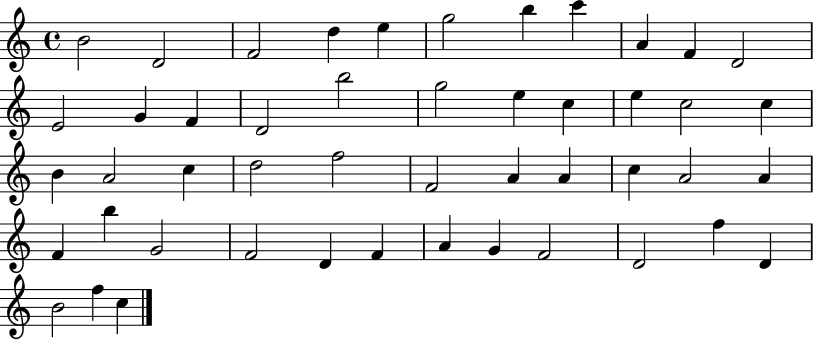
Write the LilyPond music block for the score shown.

{
  \clef treble
  \time 4/4
  \defaultTimeSignature
  \key c \major
  b'2 d'2 | f'2 d''4 e''4 | g''2 b''4 c'''4 | a'4 f'4 d'2 | \break e'2 g'4 f'4 | d'2 b''2 | g''2 e''4 c''4 | e''4 c''2 c''4 | \break b'4 a'2 c''4 | d''2 f''2 | f'2 a'4 a'4 | c''4 a'2 a'4 | \break f'4 b''4 g'2 | f'2 d'4 f'4 | a'4 g'4 f'2 | d'2 f''4 d'4 | \break b'2 f''4 c''4 | \bar "|."
}